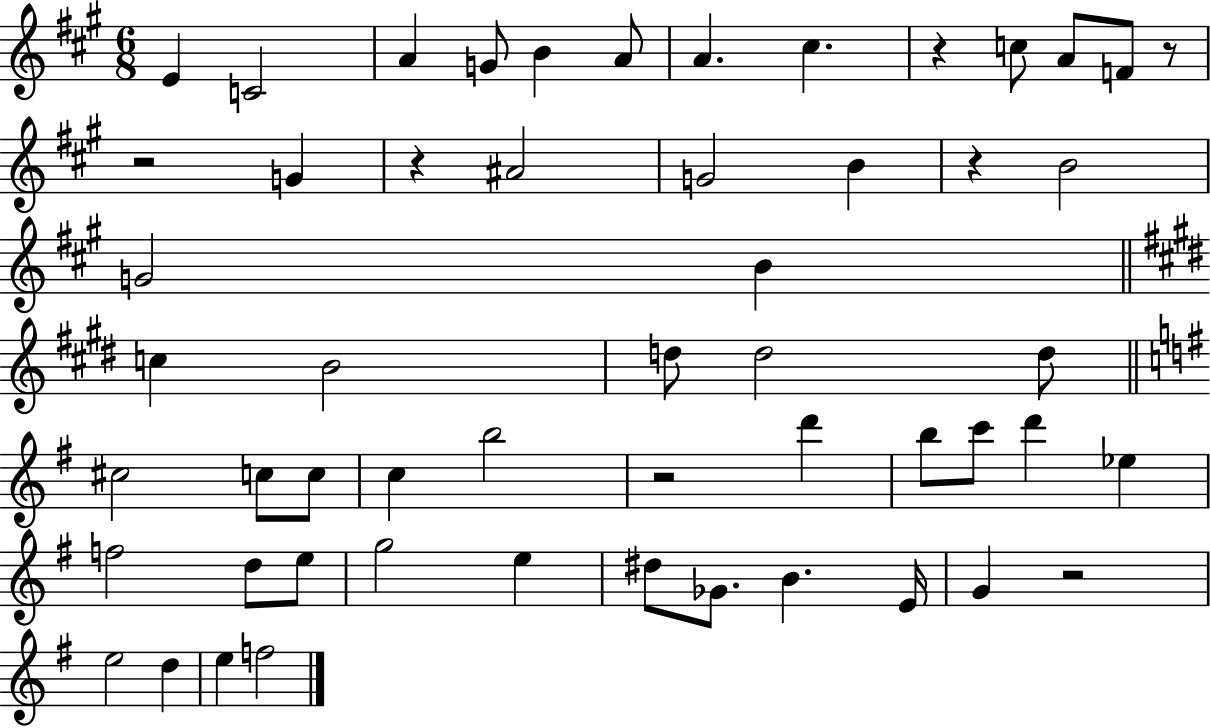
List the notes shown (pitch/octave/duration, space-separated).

E4/q C4/h A4/q G4/e B4/q A4/e A4/q. C#5/q. R/q C5/e A4/e F4/e R/e R/h G4/q R/q A#4/h G4/h B4/q R/q B4/h G4/h B4/q C5/q B4/h D5/e D5/h D5/e C#5/h C5/e C5/e C5/q B5/h R/h D6/q B5/e C6/e D6/q Eb5/q F5/h D5/e E5/e G5/h E5/q D#5/e Gb4/e. B4/q. E4/s G4/q R/h E5/h D5/q E5/q F5/h